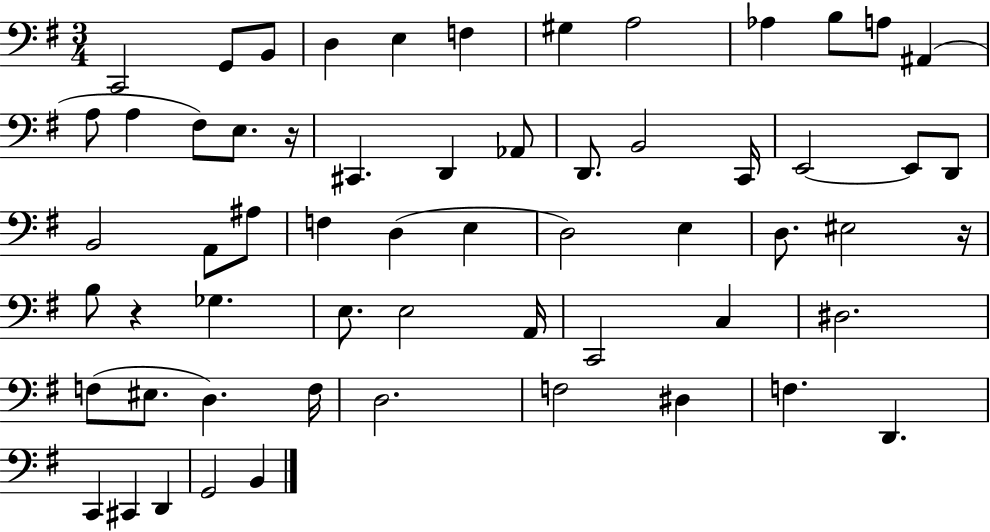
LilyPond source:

{
  \clef bass
  \numericTimeSignature
  \time 3/4
  \key g \major
  c,2 g,8 b,8 | d4 e4 f4 | gis4 a2 | aes4 b8 a8 ais,4( | \break a8 a4 fis8) e8. r16 | cis,4. d,4 aes,8 | d,8. b,2 c,16 | e,2~ e,8 d,8 | \break b,2 a,8 ais8 | f4 d4( e4 | d2) e4 | d8. eis2 r16 | \break b8 r4 ges4. | e8. e2 a,16 | c,2 c4 | dis2. | \break f8( eis8. d4.) f16 | d2. | f2 dis4 | f4. d,4. | \break c,4 cis,4 d,4 | g,2 b,4 | \bar "|."
}